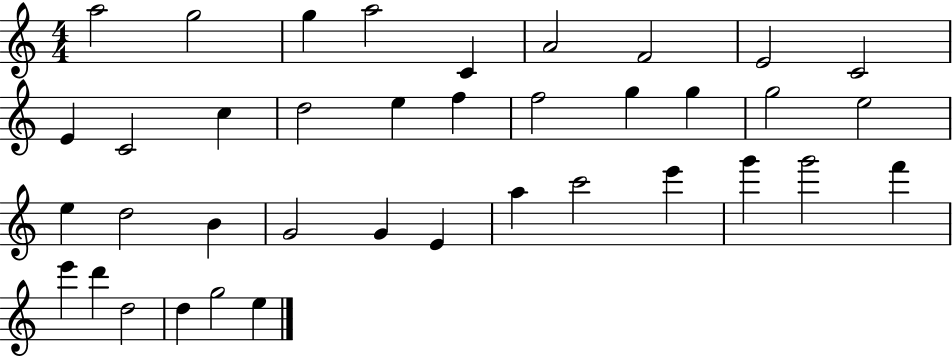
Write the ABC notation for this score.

X:1
T:
M:4/4
L:1/8
K:C
a4 g4 | g2 a4 C2 | A4 F4 | E4 C4 |
E2 C4 c2 | d4 e2 f2 | f4 g2 g2 | g4 e4 |
e2 d4 B2 | G4 G2 E2 | a2 c'4 e'2 | g'2 g'4 f'2 |
e'2 d'2 d4 | d2 g4 e2 |]